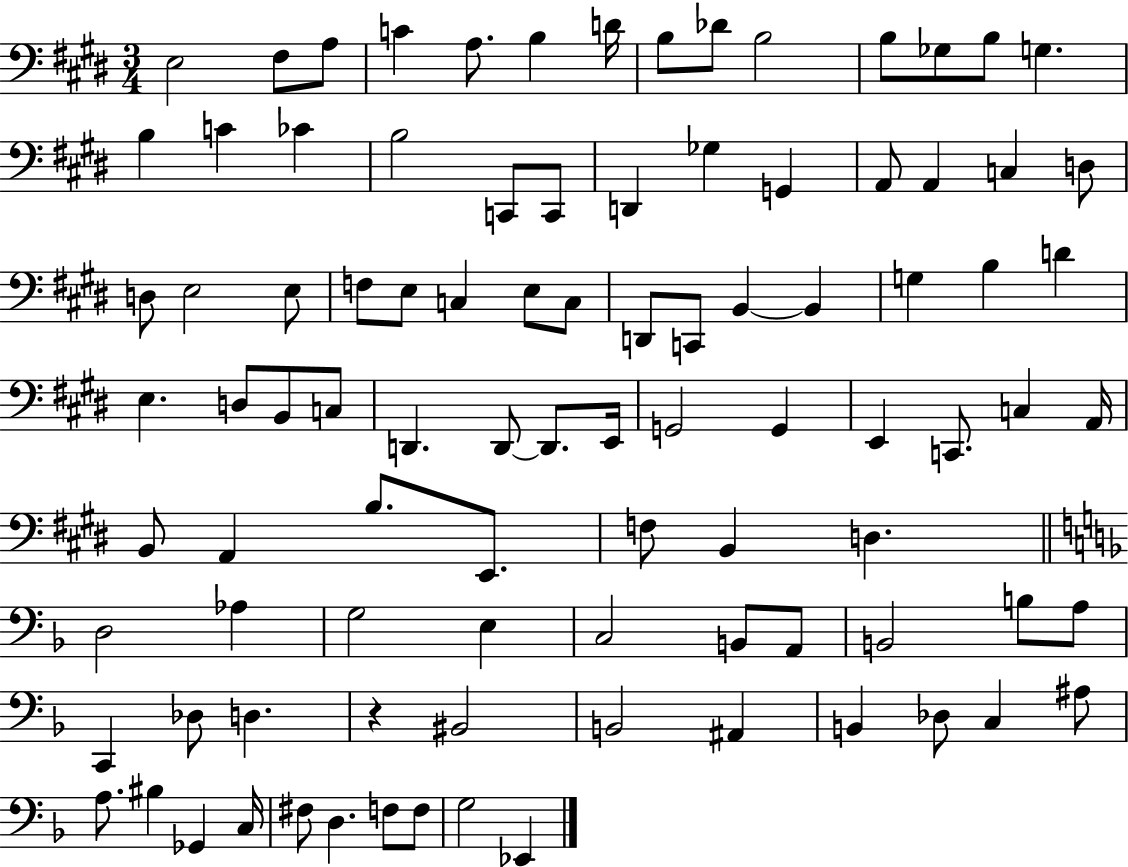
E3/h F#3/e A3/e C4/q A3/e. B3/q D4/s B3/e Db4/e B3/h B3/e Gb3/e B3/e G3/q. B3/q C4/q Cb4/q B3/h C2/e C2/e D2/q Gb3/q G2/q A2/e A2/q C3/q D3/e D3/e E3/h E3/e F3/e E3/e C3/q E3/e C3/e D2/e C2/e B2/q B2/q G3/q B3/q D4/q E3/q. D3/e B2/e C3/e D2/q. D2/e D2/e. E2/s G2/h G2/q E2/q C2/e. C3/q A2/s B2/e A2/q B3/e. E2/e. F3/e B2/q D3/q. D3/h Ab3/q G3/h E3/q C3/h B2/e A2/e B2/h B3/e A3/e C2/q Db3/e D3/q. R/q B#2/h B2/h A#2/q B2/q Db3/e C3/q A#3/e A3/e. B#3/q Gb2/q C3/s F#3/e D3/q. F3/e F3/e G3/h Eb2/q